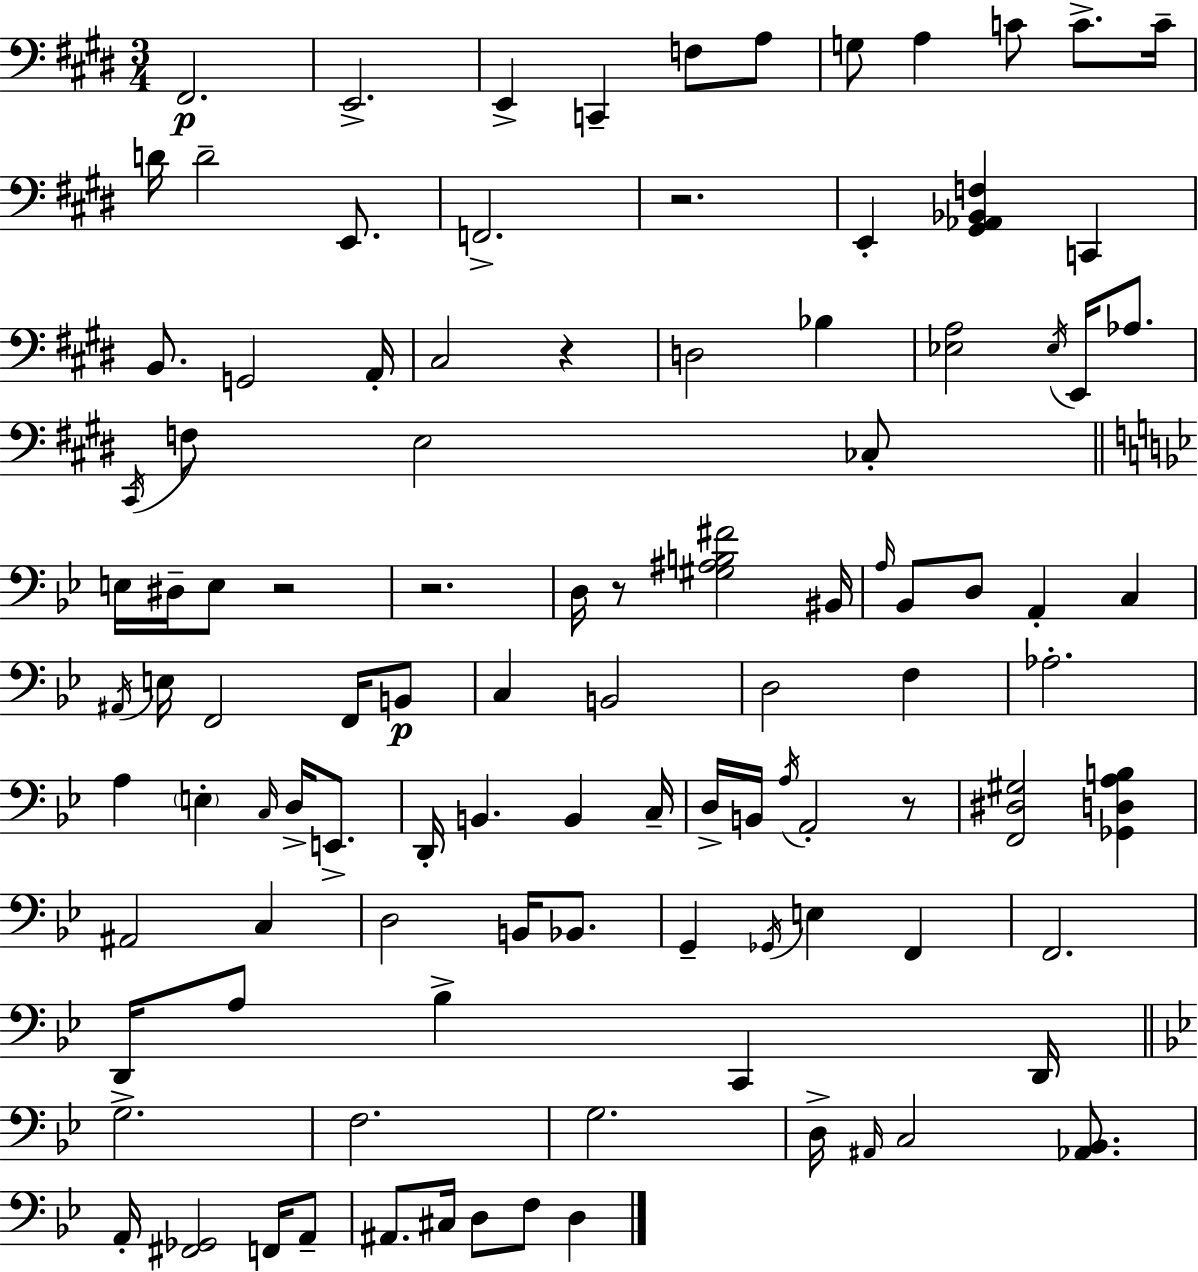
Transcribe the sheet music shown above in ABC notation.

X:1
T:
M:3/4
L:1/8
K:E clef=bass
!p!F,,6 | !accent!E,,6 | !accent!E,,2 !tenuto!=C,,2 =F, A, | =G, A,2 =C !accent!=C3/2 !tenuto!=C/2 |
=D/2 !tenuto!=D4 E,,3/2 | !accent!=F,,6 | z6 | .E,,2 [G,,_A,,_B,,=F,]2 =C,,2 |
B,,3/2 =G,,4 .A,,/2 | C,4 z2 | =D,4 _B,2 | [_E,A,]4 {/_E,/2} =E,,/2 _A,3/2 |
{/C,,/2} =F, E,4 ._C, ||
K:Bb clef=bass
=E,/2 !tenuto!^D,/2 =E, z4 | z6 | D,/2 z [^G,^A,=B,^F]4 ^B,,/2 | {A,/2} B,, D, .A,,2 C,2 |
{/^A,,/2} =E,/2 F,,4 F,,/2 !p!=B,, | C,2 =B,,4 | D,4 F,2 | ._A,6 |
A,2 .=E,2 {C,/2} !accent!D,/2 !accent!=E,,3/2 | .D,,/2 =B,,3 =B,,2 !tenuto!C,/2 | !accent!D,/2 =B,,/2 {/A,/2} .A,,4 z | [F,,^D,^G,]4 [_G,,=D,A,=B,]2 |
^A,,4 C,2 | D,4 =B,,/2 _B,,3/2 | !tenuto!G,,2 {/_G,,/2} =E,2 F,,2 | F,,6 |
D,,/2 A, !accent!B,2 C,,2 D,,/2 ||
K:Bb clef=bass
!accent!G,6 | F,6 | G,6 | !accent!D,/2 {^A,,/2} C,4 [_A,,B,,]3/2 |
.A,,/2 [^F,,_G,,]4 =F,,/2 !tenuto!A,, | ^A,,3/2 ^C,/2 D, F, D,2 |]